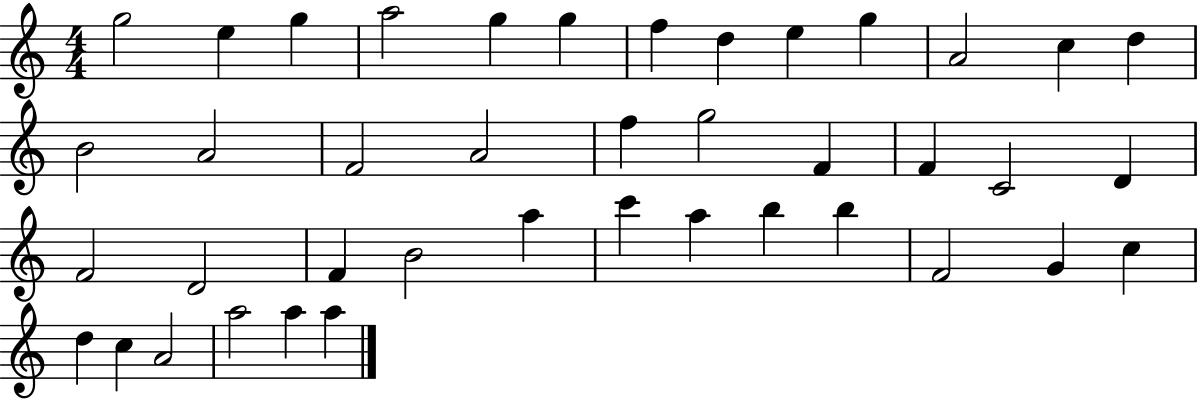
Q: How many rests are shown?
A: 0